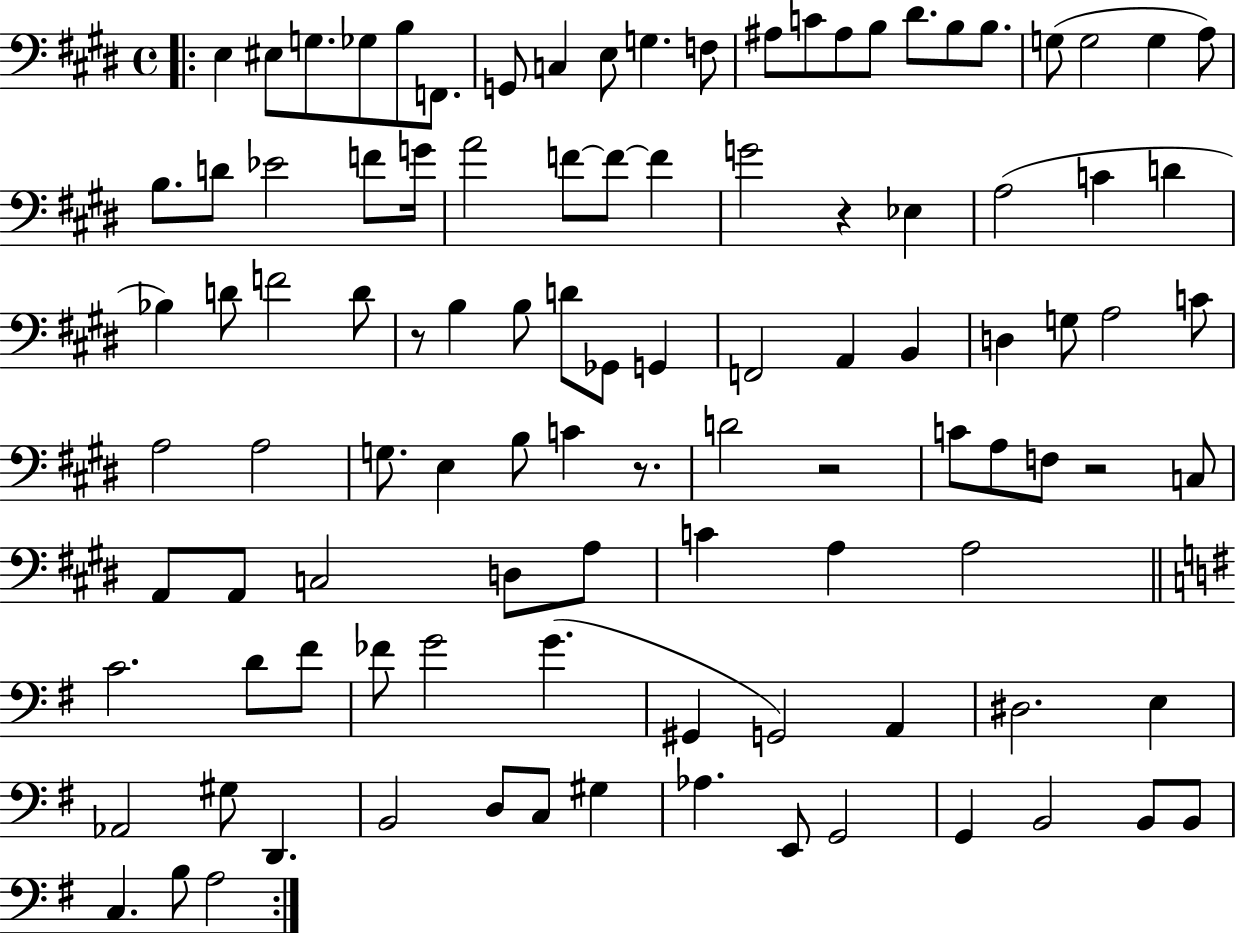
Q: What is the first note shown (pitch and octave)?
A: E3